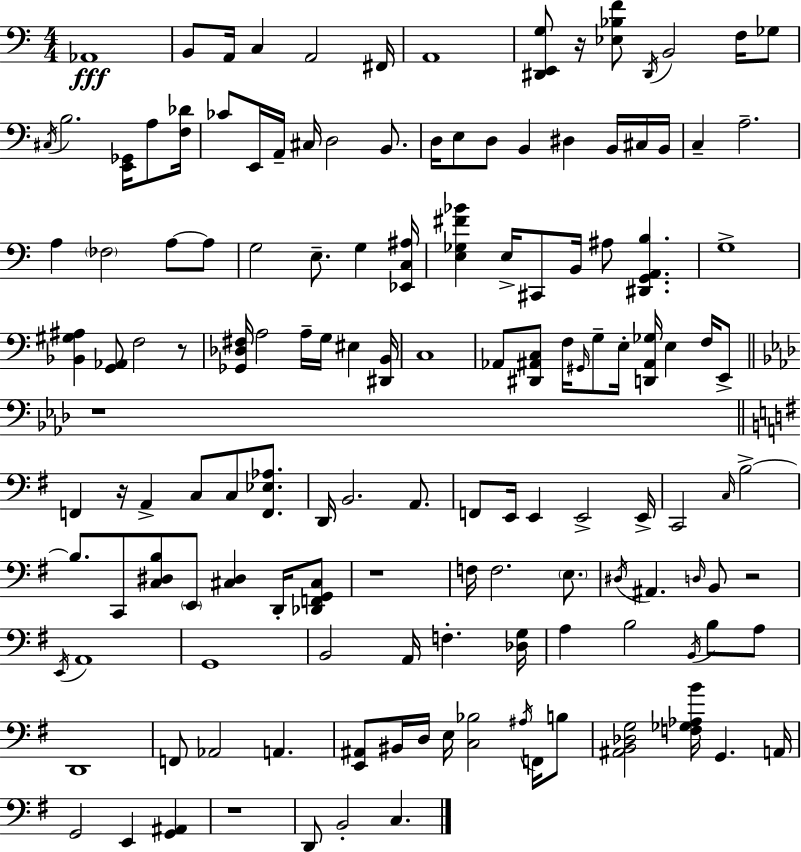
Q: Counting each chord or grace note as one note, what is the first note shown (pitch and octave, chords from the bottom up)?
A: Ab2